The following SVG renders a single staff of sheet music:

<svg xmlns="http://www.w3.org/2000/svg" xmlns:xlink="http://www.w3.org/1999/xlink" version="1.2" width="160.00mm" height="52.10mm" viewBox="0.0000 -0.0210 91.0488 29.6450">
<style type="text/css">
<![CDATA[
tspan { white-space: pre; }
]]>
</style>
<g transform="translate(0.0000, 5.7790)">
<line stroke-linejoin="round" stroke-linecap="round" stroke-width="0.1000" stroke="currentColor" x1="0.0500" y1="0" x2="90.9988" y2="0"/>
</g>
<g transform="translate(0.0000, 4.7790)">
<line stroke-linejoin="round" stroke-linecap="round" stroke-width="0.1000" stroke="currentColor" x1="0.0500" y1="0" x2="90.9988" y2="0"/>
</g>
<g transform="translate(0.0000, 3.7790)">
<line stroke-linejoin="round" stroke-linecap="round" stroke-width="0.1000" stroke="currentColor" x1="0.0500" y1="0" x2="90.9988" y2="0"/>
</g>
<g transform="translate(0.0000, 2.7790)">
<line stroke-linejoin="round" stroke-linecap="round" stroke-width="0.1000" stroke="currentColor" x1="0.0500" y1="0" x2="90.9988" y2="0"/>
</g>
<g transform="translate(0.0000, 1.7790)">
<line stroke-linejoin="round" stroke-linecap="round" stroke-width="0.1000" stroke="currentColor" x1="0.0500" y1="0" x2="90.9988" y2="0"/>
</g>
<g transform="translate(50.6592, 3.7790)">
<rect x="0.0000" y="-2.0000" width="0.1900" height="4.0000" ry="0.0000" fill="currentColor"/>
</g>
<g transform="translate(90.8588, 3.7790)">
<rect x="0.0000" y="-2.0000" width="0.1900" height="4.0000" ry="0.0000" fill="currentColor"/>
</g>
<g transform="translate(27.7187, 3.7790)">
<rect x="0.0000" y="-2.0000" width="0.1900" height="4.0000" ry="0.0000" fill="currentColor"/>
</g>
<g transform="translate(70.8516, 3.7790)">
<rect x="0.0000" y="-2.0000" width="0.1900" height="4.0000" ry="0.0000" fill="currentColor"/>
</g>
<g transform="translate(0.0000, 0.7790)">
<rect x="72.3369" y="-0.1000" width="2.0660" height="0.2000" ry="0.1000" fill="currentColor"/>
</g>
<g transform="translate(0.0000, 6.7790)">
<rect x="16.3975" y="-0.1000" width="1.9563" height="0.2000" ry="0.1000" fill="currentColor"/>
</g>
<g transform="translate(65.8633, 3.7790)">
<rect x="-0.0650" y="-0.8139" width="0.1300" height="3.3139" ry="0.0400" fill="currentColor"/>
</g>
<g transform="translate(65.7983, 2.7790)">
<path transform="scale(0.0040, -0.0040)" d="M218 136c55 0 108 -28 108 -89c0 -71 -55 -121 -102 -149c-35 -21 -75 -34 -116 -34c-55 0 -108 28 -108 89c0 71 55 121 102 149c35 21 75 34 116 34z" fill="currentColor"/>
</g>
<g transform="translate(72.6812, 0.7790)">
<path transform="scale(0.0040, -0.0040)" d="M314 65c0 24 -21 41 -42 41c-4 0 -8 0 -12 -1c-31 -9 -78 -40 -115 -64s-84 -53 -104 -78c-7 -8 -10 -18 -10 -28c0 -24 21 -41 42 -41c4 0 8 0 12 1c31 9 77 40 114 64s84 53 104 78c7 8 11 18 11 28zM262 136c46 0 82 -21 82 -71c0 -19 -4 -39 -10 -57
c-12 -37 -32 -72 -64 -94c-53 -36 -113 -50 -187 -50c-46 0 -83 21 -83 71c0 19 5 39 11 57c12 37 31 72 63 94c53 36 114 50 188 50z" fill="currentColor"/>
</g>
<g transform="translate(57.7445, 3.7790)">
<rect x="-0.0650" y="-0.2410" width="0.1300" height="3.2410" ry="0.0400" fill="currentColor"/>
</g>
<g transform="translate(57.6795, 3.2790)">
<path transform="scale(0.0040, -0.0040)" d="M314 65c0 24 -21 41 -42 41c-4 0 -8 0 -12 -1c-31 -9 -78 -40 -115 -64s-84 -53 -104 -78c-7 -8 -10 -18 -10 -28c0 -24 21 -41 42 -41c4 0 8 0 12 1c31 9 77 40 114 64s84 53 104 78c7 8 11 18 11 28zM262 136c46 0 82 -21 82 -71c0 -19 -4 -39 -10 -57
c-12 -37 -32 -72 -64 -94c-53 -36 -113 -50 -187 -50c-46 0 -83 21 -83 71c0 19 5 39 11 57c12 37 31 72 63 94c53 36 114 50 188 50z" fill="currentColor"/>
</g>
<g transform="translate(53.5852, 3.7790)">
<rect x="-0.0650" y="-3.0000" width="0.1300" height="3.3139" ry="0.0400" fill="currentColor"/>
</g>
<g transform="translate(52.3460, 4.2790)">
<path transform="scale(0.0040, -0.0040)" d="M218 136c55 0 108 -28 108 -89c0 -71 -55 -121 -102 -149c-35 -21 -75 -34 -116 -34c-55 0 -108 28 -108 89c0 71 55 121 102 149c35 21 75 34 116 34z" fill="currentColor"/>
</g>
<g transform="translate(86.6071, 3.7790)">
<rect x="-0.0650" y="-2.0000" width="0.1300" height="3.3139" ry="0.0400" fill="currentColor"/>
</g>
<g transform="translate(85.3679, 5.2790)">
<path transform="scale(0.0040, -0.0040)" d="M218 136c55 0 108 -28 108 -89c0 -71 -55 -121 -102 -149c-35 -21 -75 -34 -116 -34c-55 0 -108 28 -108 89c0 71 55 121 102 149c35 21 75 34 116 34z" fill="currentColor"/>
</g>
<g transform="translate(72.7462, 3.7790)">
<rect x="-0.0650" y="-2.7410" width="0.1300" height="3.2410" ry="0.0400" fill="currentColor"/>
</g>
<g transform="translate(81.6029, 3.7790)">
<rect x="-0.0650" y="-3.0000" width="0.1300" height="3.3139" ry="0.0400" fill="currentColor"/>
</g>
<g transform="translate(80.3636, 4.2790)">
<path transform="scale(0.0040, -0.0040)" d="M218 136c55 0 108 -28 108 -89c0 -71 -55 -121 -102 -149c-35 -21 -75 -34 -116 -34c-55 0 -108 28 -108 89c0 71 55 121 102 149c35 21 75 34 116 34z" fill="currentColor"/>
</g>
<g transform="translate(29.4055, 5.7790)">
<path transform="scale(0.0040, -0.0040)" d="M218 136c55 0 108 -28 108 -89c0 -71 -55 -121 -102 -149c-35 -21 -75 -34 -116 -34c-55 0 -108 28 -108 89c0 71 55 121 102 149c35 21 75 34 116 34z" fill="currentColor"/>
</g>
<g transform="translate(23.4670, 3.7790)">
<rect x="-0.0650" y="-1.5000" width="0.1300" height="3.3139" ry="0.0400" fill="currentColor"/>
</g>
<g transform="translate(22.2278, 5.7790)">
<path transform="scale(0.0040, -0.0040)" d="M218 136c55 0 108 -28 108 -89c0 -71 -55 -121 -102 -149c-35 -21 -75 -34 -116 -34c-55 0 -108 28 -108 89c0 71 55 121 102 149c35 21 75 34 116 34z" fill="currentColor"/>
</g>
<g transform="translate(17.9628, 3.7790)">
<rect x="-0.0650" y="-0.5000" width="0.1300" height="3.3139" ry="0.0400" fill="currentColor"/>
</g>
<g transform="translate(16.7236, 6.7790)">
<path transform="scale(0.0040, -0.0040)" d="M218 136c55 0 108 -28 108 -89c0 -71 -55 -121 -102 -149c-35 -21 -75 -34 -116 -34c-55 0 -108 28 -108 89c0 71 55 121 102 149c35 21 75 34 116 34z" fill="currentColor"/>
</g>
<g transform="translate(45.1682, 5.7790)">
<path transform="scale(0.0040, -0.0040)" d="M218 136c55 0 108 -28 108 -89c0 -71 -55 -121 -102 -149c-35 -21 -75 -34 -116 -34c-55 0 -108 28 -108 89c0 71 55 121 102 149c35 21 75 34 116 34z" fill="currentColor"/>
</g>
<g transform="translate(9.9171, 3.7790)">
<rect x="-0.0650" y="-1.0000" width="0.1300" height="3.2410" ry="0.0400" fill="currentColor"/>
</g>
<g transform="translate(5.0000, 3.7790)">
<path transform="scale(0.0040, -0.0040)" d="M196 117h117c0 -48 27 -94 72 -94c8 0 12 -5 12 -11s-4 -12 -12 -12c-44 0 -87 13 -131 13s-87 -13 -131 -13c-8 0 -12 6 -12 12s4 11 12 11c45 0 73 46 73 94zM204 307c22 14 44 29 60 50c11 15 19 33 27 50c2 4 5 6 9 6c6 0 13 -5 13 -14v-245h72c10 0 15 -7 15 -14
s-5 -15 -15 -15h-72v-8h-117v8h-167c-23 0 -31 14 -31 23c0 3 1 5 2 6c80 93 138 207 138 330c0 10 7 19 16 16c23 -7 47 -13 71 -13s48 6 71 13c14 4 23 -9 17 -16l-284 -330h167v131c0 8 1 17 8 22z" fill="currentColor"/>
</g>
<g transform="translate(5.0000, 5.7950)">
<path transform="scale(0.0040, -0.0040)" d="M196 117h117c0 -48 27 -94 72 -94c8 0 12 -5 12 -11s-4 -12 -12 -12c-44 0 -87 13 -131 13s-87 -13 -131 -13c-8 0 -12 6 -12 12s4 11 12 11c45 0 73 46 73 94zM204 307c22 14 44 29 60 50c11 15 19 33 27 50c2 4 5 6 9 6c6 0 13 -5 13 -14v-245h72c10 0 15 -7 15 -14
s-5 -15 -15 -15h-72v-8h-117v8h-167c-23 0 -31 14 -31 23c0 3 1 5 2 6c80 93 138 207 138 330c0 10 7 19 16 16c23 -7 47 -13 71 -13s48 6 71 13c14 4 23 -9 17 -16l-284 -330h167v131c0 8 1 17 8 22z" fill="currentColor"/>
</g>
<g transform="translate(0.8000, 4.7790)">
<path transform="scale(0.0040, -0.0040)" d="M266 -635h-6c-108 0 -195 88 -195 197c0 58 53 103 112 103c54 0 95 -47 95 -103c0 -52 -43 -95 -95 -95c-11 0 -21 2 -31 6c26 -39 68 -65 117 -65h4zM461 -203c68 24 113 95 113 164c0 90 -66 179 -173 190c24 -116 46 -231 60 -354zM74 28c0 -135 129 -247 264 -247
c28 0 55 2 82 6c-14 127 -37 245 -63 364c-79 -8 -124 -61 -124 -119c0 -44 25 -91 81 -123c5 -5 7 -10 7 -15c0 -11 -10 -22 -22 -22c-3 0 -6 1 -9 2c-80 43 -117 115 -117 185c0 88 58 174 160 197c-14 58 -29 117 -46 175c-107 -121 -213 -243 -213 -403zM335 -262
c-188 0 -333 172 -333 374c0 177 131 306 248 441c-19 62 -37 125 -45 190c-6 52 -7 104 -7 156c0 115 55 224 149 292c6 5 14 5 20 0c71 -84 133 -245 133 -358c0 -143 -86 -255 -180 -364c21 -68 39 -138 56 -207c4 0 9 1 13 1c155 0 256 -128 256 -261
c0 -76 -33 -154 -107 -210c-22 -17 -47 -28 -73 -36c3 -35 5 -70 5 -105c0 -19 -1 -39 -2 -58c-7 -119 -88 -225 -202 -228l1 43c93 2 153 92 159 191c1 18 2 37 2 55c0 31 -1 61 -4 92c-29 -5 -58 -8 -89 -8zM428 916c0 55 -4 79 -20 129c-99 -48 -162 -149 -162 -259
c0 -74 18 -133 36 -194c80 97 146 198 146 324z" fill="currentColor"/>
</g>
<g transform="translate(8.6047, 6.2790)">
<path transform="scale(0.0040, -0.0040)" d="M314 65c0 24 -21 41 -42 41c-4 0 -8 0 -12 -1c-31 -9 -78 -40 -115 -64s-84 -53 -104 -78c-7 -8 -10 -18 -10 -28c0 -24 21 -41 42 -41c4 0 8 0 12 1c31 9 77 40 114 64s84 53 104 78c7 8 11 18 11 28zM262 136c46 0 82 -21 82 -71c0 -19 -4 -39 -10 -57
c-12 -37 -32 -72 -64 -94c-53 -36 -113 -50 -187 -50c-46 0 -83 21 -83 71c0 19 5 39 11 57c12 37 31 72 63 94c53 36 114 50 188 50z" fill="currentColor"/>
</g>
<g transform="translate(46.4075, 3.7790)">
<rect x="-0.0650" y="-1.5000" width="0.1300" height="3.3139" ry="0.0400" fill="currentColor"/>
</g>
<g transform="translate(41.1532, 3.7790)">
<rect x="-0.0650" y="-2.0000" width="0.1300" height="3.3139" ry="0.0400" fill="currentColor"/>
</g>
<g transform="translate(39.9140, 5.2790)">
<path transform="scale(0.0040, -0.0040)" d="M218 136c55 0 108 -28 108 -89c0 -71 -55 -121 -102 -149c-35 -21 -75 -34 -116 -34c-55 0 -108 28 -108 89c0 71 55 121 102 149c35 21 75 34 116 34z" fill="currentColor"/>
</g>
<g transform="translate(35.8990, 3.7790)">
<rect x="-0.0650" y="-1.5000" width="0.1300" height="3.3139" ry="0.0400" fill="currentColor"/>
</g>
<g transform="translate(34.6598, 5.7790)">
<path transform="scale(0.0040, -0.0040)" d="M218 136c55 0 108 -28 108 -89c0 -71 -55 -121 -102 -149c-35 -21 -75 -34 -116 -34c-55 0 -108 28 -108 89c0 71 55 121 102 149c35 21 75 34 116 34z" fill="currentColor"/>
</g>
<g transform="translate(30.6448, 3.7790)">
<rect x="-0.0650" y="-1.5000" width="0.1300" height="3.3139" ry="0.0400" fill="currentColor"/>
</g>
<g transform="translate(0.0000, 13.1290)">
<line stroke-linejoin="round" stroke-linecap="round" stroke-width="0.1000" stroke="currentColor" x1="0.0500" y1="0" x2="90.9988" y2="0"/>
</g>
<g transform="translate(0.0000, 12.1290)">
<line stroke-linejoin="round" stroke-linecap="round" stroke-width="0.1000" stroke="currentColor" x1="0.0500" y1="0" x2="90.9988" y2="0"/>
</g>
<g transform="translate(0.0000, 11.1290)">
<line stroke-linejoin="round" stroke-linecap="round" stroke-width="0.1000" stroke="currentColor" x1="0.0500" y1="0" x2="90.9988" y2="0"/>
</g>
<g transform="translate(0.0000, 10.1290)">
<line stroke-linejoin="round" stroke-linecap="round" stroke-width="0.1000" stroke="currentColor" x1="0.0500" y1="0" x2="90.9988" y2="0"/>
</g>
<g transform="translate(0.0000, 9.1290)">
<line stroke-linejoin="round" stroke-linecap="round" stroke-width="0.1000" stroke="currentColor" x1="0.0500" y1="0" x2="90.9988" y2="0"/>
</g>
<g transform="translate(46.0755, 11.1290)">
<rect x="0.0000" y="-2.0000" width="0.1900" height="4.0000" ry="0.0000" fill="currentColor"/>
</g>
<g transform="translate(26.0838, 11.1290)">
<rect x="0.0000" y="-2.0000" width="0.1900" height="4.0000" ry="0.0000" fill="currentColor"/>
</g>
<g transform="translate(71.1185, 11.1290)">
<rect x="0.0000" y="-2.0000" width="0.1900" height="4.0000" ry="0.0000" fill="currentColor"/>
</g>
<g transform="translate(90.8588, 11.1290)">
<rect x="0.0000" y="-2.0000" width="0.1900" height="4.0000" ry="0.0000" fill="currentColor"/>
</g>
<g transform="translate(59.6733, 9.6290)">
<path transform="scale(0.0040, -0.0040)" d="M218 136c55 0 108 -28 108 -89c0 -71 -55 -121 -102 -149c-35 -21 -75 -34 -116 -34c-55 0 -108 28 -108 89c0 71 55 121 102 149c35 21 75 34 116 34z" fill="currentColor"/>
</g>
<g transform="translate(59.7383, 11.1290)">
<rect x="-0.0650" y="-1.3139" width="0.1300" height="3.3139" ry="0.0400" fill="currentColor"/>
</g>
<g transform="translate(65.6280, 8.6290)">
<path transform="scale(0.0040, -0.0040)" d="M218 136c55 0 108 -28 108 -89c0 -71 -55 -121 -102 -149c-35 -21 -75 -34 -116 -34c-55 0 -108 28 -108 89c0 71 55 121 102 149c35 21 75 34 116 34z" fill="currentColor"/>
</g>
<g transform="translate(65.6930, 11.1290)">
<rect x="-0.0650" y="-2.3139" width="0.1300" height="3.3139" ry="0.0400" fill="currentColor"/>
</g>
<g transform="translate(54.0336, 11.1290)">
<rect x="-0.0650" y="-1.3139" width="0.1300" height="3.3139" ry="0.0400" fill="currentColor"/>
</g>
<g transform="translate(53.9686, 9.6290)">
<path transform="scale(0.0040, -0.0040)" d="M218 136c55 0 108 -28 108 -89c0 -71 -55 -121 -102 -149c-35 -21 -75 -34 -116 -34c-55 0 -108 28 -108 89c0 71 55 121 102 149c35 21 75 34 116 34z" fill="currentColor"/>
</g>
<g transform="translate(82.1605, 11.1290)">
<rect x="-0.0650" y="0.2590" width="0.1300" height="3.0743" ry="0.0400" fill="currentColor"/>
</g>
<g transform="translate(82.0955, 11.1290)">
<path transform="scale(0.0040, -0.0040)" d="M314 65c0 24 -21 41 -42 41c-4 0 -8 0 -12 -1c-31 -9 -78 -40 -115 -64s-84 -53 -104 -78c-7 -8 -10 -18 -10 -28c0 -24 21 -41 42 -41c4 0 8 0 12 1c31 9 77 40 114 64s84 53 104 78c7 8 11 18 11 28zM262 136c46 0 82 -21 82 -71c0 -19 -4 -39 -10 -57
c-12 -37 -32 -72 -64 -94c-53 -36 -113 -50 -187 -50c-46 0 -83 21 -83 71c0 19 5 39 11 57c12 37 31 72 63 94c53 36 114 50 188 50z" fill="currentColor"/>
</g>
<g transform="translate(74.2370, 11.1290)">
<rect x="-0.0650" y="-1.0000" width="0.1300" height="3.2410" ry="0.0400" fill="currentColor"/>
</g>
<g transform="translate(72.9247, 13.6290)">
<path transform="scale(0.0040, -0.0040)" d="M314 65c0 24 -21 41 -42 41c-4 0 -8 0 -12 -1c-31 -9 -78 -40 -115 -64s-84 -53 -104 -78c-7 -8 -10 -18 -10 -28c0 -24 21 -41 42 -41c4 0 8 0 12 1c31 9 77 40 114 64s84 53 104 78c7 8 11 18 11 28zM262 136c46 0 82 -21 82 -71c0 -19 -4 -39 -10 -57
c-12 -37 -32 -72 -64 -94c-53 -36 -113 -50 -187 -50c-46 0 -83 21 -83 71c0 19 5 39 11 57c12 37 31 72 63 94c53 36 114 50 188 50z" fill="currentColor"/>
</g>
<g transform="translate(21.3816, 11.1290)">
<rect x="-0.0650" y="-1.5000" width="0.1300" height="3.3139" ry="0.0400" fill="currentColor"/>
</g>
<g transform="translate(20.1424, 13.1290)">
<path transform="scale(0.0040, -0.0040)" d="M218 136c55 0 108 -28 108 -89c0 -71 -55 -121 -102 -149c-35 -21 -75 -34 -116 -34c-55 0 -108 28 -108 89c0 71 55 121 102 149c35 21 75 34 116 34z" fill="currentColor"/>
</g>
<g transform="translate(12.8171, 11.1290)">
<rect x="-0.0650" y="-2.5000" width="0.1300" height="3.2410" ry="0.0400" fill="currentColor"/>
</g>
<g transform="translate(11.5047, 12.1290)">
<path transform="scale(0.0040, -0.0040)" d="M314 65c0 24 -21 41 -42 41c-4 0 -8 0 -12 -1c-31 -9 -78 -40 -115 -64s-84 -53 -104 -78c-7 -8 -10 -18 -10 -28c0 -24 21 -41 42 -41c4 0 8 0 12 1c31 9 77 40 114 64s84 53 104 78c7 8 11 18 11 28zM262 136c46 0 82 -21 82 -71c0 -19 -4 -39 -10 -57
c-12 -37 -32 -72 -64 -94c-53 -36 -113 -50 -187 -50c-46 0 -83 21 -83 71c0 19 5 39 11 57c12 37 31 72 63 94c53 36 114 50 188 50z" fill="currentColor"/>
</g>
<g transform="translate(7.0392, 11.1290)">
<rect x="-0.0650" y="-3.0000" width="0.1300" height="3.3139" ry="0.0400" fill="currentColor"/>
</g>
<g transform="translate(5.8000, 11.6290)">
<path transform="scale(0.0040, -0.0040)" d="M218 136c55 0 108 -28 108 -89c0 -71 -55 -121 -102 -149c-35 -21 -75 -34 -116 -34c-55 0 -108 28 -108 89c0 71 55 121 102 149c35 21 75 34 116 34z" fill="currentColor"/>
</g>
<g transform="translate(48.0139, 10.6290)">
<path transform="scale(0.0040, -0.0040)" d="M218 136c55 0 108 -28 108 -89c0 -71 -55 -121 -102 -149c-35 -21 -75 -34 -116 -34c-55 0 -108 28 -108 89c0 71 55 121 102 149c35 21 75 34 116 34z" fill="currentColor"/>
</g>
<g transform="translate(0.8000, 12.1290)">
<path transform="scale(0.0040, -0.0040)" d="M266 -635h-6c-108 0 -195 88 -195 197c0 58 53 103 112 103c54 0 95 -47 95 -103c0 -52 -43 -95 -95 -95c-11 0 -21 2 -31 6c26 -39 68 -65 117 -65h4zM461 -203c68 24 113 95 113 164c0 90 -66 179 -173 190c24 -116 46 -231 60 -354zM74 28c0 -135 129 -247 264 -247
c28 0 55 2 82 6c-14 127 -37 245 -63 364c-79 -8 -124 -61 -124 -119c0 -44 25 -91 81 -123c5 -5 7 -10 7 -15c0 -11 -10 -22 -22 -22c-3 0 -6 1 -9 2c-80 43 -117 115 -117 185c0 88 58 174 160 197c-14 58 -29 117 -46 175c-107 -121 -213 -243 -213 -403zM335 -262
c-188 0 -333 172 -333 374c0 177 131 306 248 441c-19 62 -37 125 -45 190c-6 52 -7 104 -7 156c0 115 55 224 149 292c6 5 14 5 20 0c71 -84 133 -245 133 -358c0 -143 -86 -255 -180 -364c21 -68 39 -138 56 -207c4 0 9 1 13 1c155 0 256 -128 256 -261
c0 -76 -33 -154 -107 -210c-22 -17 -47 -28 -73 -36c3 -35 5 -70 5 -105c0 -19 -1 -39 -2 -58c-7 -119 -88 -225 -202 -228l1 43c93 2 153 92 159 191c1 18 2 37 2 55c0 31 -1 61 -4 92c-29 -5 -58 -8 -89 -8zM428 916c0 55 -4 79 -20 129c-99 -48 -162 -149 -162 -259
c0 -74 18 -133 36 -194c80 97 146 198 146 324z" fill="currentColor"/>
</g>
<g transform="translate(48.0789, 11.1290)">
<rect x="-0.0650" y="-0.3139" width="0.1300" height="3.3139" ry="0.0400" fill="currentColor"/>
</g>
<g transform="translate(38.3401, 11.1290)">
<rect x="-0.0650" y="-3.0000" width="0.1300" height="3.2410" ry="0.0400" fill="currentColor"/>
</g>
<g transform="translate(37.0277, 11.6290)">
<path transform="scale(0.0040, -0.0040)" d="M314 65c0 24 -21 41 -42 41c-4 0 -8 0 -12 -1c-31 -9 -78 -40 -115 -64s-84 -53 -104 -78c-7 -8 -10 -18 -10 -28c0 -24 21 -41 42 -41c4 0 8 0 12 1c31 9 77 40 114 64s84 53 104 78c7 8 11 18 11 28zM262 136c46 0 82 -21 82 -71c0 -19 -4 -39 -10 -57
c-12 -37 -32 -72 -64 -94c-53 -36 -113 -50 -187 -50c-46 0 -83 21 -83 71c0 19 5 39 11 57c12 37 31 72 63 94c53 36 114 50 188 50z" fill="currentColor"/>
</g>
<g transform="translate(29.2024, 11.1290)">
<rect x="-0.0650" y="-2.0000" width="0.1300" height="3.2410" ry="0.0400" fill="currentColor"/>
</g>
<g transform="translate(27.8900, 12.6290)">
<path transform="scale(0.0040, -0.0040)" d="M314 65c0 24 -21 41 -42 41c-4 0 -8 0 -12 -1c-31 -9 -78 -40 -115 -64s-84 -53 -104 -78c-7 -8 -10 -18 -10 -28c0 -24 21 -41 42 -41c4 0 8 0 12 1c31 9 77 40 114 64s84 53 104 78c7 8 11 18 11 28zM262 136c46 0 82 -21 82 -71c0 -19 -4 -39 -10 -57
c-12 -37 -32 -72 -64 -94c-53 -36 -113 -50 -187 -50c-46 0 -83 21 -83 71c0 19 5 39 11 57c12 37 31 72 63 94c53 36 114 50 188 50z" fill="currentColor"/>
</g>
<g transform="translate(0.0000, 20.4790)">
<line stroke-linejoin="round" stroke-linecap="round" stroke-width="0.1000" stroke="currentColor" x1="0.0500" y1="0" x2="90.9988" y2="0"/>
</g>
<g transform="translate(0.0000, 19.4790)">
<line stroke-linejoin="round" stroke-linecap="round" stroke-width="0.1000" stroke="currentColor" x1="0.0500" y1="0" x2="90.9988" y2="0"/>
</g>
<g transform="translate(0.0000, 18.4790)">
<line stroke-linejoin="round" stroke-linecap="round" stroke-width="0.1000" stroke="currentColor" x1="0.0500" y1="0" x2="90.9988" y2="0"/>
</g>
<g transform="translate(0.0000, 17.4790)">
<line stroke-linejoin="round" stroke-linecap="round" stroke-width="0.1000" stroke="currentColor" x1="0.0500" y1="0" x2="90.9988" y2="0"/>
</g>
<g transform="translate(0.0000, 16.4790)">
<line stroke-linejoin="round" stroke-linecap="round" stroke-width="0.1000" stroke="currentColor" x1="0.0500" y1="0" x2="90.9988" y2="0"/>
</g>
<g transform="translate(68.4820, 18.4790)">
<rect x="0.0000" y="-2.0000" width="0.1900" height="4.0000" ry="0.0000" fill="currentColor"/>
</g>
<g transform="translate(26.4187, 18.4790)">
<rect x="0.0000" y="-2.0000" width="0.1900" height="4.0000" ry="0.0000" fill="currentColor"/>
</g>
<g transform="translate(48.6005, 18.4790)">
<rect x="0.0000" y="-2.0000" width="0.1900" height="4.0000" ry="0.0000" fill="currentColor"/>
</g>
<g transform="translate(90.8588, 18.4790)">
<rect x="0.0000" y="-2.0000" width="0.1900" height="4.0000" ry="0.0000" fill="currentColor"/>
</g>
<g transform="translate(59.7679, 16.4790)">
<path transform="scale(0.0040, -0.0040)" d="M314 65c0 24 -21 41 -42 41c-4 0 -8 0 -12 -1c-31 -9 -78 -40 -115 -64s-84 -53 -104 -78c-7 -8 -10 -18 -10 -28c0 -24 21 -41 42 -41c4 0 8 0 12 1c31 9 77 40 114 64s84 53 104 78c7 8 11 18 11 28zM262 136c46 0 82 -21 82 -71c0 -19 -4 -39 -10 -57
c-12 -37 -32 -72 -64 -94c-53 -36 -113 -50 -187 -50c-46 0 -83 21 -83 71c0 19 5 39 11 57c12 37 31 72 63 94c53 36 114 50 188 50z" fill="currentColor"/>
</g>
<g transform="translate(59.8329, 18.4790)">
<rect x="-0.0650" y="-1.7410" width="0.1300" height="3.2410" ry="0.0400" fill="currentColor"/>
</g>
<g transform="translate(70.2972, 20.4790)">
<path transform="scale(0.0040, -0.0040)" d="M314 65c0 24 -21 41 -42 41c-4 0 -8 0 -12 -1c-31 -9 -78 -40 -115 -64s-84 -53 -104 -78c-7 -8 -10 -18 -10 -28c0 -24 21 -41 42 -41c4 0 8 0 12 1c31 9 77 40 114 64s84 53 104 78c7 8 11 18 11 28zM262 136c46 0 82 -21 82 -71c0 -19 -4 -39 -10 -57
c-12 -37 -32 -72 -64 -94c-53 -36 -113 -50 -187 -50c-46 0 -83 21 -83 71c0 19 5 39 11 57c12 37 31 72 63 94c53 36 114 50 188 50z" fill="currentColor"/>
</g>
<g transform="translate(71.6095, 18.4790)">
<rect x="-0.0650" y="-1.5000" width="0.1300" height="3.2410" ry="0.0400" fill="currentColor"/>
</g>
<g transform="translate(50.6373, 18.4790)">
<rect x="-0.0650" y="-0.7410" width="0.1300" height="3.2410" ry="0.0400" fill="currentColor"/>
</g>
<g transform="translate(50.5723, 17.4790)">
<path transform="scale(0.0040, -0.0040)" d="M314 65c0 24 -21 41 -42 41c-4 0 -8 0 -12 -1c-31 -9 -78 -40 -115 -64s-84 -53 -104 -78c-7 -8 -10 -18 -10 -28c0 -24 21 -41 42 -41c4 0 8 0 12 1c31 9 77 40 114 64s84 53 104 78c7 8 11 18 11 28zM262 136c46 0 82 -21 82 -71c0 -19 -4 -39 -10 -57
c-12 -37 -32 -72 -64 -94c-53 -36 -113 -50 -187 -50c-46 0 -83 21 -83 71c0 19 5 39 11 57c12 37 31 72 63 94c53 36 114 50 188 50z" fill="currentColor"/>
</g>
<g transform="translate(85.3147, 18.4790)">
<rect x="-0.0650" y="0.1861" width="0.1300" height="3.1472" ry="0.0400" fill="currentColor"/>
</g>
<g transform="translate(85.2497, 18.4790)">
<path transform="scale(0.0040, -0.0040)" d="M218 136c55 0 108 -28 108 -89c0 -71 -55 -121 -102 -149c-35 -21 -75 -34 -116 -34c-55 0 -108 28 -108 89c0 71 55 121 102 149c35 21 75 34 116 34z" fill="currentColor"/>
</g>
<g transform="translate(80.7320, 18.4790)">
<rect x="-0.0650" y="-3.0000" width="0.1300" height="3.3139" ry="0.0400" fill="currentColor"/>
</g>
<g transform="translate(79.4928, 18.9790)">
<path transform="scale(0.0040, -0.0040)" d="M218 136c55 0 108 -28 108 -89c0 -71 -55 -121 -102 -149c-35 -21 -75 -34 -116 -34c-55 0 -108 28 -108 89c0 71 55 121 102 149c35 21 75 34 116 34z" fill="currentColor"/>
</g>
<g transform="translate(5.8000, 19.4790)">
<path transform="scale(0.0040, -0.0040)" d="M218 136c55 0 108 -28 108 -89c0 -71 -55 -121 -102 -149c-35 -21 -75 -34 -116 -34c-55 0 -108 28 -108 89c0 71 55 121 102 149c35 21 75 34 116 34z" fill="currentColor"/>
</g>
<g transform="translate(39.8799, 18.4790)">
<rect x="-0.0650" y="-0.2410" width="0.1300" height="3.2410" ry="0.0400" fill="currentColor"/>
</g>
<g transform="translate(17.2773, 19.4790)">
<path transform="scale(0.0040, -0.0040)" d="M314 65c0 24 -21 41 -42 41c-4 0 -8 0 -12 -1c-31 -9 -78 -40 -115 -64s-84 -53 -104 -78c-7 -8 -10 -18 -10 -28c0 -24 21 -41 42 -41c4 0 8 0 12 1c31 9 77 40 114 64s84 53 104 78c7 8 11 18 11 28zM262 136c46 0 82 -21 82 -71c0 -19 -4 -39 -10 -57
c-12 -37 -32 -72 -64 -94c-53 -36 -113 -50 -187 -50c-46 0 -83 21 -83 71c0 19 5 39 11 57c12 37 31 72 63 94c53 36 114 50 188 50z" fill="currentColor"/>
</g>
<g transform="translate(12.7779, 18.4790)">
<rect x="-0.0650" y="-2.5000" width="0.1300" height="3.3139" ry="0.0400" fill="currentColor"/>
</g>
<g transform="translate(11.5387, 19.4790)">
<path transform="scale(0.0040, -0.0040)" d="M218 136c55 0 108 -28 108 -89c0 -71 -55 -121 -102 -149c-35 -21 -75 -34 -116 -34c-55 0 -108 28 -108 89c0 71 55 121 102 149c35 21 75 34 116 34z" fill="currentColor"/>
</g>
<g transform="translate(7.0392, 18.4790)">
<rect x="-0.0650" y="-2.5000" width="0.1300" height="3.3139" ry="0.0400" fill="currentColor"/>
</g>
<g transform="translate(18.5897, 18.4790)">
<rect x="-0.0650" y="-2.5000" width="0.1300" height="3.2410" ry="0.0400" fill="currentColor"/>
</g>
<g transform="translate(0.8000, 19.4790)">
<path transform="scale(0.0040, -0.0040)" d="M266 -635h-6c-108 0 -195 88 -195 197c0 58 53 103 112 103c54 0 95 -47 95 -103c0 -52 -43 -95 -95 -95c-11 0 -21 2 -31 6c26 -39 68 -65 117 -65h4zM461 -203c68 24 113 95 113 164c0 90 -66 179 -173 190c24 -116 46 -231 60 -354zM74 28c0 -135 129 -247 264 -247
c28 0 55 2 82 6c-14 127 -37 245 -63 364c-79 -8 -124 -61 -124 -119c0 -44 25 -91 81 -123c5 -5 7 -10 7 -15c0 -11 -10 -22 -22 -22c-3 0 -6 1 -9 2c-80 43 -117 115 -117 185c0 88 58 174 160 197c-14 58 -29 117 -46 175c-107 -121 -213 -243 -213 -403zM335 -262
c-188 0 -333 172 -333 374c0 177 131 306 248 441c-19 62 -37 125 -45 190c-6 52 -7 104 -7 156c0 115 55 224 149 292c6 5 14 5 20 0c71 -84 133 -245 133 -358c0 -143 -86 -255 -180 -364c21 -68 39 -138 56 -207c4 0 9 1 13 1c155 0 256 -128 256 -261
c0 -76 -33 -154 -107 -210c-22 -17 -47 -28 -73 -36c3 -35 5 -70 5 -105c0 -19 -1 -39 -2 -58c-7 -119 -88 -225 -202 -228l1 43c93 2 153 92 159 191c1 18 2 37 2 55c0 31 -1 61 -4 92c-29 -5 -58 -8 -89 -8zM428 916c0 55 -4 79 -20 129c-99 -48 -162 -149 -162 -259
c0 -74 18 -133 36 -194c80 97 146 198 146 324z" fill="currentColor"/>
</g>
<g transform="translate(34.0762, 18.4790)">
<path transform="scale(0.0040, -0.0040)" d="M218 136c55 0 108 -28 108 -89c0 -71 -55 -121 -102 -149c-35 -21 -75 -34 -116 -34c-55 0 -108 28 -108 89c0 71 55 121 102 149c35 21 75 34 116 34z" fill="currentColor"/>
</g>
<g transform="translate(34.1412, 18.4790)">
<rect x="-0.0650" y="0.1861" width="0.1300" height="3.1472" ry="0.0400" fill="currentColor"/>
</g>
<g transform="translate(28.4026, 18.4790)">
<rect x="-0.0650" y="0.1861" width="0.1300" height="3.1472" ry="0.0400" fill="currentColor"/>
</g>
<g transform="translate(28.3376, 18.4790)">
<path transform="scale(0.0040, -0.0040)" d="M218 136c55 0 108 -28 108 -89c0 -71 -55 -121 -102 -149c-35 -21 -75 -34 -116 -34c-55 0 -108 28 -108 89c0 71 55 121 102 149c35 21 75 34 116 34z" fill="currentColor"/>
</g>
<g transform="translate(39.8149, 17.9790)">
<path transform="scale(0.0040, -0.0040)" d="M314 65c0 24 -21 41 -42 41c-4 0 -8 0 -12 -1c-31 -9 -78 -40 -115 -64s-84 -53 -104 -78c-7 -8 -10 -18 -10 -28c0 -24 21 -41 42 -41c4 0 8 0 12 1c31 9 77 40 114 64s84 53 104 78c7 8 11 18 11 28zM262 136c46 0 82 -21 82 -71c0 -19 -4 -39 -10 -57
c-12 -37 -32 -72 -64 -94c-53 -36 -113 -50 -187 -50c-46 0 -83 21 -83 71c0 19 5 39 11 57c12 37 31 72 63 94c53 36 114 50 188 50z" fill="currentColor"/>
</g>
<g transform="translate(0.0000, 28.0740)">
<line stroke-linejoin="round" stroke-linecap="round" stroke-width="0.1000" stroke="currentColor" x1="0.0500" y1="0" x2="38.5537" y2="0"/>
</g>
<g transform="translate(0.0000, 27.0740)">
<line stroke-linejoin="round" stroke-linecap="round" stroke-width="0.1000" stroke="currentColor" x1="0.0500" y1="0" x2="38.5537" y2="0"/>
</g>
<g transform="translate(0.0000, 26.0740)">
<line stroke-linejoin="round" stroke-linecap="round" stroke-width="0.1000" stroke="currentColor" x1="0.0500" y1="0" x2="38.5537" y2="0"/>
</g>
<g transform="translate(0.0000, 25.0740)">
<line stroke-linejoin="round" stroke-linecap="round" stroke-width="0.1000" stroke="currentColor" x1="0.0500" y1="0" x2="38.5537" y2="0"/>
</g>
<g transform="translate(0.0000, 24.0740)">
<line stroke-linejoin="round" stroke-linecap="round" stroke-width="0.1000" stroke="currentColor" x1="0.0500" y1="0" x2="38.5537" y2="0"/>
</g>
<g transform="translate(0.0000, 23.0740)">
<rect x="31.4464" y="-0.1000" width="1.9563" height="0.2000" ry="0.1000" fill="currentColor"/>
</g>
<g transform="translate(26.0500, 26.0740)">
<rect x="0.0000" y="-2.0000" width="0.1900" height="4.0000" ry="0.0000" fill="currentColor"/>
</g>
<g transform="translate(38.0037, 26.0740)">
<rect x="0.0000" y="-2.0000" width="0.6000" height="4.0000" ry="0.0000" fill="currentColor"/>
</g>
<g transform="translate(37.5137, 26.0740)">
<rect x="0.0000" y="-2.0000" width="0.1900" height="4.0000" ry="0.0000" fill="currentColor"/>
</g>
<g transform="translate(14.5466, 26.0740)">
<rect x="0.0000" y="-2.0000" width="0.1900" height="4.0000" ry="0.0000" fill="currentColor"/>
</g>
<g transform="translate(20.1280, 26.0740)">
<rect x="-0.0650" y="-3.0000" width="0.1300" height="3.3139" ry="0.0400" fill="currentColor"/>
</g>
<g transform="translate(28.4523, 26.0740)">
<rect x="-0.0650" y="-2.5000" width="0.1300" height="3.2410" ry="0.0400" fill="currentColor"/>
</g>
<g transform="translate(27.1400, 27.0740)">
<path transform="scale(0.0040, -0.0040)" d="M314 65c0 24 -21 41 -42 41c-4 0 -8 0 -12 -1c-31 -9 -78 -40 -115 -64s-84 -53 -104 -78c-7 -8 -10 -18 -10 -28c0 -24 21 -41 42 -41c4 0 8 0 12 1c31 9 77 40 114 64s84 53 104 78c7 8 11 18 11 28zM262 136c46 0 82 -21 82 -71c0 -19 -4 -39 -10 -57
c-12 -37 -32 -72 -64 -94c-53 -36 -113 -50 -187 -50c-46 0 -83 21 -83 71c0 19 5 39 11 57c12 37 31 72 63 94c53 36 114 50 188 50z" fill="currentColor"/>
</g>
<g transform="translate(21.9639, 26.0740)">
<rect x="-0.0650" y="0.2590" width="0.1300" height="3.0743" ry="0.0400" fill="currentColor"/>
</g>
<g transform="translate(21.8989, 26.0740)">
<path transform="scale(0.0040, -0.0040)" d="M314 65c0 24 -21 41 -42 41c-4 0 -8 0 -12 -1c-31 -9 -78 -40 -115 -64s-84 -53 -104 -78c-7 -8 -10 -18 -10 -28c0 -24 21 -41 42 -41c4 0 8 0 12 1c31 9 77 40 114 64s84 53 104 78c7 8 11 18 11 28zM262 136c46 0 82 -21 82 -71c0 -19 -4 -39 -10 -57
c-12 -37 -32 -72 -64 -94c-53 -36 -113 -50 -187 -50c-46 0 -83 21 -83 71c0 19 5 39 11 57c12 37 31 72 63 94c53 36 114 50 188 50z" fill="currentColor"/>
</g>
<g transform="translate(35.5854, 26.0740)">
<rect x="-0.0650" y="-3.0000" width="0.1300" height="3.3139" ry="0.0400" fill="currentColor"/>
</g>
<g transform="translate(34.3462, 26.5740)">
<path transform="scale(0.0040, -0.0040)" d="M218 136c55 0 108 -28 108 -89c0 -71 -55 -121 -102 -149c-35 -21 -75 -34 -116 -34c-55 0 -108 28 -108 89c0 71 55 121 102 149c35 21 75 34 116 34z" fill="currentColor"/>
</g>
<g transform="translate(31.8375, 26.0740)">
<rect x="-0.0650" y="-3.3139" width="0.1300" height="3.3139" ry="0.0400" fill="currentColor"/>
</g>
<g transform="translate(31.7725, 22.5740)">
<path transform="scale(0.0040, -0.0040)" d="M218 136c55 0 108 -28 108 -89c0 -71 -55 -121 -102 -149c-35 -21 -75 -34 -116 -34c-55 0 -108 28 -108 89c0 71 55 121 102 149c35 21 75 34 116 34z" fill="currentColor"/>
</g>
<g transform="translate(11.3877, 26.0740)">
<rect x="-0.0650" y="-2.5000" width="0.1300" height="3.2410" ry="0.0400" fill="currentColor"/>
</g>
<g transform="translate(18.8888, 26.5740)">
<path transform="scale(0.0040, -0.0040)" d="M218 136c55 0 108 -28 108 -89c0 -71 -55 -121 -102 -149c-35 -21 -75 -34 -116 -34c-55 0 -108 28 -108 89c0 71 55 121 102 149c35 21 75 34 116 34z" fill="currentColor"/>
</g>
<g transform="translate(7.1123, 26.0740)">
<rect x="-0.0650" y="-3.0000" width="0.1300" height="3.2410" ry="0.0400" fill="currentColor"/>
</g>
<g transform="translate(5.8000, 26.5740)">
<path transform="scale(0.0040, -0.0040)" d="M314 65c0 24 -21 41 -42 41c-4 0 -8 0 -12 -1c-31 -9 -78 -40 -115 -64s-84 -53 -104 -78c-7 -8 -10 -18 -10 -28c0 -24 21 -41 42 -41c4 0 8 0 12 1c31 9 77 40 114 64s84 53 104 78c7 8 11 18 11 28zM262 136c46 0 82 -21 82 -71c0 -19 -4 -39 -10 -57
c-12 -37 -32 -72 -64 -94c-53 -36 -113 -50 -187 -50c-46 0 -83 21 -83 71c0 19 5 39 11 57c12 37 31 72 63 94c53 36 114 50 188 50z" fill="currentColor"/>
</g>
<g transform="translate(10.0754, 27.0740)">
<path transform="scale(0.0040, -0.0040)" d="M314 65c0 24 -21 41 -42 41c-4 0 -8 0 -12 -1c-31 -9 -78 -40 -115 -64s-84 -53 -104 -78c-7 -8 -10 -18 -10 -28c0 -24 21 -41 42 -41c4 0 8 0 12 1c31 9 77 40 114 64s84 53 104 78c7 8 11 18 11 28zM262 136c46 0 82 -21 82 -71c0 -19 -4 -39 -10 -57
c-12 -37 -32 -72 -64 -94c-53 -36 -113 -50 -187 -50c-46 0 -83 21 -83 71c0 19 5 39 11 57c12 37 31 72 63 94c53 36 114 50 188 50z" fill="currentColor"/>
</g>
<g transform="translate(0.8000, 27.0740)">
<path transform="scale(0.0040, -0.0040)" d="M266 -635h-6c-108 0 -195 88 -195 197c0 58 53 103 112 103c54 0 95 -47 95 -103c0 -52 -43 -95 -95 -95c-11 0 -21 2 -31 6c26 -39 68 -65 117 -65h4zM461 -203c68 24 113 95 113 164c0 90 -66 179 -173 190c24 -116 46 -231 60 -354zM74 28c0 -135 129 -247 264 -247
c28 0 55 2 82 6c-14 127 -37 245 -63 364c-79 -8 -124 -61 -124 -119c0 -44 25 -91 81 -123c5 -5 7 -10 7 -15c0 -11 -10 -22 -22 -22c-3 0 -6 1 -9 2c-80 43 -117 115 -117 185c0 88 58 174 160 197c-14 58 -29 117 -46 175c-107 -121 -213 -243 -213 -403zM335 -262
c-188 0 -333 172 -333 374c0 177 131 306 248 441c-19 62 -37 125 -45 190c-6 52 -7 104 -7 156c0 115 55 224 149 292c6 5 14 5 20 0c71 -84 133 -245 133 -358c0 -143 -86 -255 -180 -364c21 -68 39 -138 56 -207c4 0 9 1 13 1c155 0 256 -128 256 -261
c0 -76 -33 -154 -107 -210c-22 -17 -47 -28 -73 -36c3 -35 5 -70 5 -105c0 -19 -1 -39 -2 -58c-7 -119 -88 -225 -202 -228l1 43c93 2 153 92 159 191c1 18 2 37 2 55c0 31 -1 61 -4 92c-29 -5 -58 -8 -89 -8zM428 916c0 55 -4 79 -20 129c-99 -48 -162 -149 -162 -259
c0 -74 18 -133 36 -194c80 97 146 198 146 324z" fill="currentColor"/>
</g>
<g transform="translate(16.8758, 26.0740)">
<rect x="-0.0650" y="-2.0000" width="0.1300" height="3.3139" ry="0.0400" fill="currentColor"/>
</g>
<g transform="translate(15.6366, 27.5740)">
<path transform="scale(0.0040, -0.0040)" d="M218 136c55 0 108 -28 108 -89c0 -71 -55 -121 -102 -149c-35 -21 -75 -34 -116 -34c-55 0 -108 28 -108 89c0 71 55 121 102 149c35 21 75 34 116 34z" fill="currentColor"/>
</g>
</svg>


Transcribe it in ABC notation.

X:1
T:
M:4/4
L:1/8
K:C
D4 C2 E2 | E2 E2 F2 E2 | A2 c4 d2 | a4 A2 F2 |
A2 G4 E2 | F4 A4 | c2 e2 e2 g2 | D4 B4 |
G2 G2 G4 | B2 B2 c4 | d4 f4 | E4 A2 B2 |
A4 G4 | F2 A2 B4 | G4 b2 A2 |]